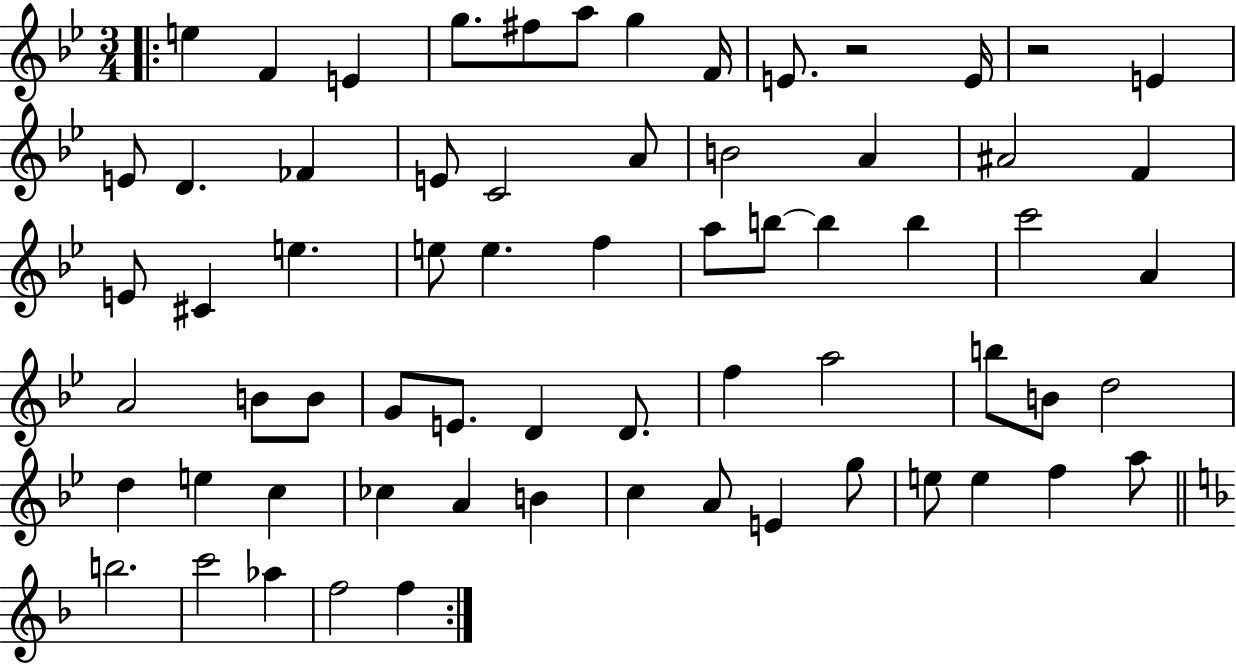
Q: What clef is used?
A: treble